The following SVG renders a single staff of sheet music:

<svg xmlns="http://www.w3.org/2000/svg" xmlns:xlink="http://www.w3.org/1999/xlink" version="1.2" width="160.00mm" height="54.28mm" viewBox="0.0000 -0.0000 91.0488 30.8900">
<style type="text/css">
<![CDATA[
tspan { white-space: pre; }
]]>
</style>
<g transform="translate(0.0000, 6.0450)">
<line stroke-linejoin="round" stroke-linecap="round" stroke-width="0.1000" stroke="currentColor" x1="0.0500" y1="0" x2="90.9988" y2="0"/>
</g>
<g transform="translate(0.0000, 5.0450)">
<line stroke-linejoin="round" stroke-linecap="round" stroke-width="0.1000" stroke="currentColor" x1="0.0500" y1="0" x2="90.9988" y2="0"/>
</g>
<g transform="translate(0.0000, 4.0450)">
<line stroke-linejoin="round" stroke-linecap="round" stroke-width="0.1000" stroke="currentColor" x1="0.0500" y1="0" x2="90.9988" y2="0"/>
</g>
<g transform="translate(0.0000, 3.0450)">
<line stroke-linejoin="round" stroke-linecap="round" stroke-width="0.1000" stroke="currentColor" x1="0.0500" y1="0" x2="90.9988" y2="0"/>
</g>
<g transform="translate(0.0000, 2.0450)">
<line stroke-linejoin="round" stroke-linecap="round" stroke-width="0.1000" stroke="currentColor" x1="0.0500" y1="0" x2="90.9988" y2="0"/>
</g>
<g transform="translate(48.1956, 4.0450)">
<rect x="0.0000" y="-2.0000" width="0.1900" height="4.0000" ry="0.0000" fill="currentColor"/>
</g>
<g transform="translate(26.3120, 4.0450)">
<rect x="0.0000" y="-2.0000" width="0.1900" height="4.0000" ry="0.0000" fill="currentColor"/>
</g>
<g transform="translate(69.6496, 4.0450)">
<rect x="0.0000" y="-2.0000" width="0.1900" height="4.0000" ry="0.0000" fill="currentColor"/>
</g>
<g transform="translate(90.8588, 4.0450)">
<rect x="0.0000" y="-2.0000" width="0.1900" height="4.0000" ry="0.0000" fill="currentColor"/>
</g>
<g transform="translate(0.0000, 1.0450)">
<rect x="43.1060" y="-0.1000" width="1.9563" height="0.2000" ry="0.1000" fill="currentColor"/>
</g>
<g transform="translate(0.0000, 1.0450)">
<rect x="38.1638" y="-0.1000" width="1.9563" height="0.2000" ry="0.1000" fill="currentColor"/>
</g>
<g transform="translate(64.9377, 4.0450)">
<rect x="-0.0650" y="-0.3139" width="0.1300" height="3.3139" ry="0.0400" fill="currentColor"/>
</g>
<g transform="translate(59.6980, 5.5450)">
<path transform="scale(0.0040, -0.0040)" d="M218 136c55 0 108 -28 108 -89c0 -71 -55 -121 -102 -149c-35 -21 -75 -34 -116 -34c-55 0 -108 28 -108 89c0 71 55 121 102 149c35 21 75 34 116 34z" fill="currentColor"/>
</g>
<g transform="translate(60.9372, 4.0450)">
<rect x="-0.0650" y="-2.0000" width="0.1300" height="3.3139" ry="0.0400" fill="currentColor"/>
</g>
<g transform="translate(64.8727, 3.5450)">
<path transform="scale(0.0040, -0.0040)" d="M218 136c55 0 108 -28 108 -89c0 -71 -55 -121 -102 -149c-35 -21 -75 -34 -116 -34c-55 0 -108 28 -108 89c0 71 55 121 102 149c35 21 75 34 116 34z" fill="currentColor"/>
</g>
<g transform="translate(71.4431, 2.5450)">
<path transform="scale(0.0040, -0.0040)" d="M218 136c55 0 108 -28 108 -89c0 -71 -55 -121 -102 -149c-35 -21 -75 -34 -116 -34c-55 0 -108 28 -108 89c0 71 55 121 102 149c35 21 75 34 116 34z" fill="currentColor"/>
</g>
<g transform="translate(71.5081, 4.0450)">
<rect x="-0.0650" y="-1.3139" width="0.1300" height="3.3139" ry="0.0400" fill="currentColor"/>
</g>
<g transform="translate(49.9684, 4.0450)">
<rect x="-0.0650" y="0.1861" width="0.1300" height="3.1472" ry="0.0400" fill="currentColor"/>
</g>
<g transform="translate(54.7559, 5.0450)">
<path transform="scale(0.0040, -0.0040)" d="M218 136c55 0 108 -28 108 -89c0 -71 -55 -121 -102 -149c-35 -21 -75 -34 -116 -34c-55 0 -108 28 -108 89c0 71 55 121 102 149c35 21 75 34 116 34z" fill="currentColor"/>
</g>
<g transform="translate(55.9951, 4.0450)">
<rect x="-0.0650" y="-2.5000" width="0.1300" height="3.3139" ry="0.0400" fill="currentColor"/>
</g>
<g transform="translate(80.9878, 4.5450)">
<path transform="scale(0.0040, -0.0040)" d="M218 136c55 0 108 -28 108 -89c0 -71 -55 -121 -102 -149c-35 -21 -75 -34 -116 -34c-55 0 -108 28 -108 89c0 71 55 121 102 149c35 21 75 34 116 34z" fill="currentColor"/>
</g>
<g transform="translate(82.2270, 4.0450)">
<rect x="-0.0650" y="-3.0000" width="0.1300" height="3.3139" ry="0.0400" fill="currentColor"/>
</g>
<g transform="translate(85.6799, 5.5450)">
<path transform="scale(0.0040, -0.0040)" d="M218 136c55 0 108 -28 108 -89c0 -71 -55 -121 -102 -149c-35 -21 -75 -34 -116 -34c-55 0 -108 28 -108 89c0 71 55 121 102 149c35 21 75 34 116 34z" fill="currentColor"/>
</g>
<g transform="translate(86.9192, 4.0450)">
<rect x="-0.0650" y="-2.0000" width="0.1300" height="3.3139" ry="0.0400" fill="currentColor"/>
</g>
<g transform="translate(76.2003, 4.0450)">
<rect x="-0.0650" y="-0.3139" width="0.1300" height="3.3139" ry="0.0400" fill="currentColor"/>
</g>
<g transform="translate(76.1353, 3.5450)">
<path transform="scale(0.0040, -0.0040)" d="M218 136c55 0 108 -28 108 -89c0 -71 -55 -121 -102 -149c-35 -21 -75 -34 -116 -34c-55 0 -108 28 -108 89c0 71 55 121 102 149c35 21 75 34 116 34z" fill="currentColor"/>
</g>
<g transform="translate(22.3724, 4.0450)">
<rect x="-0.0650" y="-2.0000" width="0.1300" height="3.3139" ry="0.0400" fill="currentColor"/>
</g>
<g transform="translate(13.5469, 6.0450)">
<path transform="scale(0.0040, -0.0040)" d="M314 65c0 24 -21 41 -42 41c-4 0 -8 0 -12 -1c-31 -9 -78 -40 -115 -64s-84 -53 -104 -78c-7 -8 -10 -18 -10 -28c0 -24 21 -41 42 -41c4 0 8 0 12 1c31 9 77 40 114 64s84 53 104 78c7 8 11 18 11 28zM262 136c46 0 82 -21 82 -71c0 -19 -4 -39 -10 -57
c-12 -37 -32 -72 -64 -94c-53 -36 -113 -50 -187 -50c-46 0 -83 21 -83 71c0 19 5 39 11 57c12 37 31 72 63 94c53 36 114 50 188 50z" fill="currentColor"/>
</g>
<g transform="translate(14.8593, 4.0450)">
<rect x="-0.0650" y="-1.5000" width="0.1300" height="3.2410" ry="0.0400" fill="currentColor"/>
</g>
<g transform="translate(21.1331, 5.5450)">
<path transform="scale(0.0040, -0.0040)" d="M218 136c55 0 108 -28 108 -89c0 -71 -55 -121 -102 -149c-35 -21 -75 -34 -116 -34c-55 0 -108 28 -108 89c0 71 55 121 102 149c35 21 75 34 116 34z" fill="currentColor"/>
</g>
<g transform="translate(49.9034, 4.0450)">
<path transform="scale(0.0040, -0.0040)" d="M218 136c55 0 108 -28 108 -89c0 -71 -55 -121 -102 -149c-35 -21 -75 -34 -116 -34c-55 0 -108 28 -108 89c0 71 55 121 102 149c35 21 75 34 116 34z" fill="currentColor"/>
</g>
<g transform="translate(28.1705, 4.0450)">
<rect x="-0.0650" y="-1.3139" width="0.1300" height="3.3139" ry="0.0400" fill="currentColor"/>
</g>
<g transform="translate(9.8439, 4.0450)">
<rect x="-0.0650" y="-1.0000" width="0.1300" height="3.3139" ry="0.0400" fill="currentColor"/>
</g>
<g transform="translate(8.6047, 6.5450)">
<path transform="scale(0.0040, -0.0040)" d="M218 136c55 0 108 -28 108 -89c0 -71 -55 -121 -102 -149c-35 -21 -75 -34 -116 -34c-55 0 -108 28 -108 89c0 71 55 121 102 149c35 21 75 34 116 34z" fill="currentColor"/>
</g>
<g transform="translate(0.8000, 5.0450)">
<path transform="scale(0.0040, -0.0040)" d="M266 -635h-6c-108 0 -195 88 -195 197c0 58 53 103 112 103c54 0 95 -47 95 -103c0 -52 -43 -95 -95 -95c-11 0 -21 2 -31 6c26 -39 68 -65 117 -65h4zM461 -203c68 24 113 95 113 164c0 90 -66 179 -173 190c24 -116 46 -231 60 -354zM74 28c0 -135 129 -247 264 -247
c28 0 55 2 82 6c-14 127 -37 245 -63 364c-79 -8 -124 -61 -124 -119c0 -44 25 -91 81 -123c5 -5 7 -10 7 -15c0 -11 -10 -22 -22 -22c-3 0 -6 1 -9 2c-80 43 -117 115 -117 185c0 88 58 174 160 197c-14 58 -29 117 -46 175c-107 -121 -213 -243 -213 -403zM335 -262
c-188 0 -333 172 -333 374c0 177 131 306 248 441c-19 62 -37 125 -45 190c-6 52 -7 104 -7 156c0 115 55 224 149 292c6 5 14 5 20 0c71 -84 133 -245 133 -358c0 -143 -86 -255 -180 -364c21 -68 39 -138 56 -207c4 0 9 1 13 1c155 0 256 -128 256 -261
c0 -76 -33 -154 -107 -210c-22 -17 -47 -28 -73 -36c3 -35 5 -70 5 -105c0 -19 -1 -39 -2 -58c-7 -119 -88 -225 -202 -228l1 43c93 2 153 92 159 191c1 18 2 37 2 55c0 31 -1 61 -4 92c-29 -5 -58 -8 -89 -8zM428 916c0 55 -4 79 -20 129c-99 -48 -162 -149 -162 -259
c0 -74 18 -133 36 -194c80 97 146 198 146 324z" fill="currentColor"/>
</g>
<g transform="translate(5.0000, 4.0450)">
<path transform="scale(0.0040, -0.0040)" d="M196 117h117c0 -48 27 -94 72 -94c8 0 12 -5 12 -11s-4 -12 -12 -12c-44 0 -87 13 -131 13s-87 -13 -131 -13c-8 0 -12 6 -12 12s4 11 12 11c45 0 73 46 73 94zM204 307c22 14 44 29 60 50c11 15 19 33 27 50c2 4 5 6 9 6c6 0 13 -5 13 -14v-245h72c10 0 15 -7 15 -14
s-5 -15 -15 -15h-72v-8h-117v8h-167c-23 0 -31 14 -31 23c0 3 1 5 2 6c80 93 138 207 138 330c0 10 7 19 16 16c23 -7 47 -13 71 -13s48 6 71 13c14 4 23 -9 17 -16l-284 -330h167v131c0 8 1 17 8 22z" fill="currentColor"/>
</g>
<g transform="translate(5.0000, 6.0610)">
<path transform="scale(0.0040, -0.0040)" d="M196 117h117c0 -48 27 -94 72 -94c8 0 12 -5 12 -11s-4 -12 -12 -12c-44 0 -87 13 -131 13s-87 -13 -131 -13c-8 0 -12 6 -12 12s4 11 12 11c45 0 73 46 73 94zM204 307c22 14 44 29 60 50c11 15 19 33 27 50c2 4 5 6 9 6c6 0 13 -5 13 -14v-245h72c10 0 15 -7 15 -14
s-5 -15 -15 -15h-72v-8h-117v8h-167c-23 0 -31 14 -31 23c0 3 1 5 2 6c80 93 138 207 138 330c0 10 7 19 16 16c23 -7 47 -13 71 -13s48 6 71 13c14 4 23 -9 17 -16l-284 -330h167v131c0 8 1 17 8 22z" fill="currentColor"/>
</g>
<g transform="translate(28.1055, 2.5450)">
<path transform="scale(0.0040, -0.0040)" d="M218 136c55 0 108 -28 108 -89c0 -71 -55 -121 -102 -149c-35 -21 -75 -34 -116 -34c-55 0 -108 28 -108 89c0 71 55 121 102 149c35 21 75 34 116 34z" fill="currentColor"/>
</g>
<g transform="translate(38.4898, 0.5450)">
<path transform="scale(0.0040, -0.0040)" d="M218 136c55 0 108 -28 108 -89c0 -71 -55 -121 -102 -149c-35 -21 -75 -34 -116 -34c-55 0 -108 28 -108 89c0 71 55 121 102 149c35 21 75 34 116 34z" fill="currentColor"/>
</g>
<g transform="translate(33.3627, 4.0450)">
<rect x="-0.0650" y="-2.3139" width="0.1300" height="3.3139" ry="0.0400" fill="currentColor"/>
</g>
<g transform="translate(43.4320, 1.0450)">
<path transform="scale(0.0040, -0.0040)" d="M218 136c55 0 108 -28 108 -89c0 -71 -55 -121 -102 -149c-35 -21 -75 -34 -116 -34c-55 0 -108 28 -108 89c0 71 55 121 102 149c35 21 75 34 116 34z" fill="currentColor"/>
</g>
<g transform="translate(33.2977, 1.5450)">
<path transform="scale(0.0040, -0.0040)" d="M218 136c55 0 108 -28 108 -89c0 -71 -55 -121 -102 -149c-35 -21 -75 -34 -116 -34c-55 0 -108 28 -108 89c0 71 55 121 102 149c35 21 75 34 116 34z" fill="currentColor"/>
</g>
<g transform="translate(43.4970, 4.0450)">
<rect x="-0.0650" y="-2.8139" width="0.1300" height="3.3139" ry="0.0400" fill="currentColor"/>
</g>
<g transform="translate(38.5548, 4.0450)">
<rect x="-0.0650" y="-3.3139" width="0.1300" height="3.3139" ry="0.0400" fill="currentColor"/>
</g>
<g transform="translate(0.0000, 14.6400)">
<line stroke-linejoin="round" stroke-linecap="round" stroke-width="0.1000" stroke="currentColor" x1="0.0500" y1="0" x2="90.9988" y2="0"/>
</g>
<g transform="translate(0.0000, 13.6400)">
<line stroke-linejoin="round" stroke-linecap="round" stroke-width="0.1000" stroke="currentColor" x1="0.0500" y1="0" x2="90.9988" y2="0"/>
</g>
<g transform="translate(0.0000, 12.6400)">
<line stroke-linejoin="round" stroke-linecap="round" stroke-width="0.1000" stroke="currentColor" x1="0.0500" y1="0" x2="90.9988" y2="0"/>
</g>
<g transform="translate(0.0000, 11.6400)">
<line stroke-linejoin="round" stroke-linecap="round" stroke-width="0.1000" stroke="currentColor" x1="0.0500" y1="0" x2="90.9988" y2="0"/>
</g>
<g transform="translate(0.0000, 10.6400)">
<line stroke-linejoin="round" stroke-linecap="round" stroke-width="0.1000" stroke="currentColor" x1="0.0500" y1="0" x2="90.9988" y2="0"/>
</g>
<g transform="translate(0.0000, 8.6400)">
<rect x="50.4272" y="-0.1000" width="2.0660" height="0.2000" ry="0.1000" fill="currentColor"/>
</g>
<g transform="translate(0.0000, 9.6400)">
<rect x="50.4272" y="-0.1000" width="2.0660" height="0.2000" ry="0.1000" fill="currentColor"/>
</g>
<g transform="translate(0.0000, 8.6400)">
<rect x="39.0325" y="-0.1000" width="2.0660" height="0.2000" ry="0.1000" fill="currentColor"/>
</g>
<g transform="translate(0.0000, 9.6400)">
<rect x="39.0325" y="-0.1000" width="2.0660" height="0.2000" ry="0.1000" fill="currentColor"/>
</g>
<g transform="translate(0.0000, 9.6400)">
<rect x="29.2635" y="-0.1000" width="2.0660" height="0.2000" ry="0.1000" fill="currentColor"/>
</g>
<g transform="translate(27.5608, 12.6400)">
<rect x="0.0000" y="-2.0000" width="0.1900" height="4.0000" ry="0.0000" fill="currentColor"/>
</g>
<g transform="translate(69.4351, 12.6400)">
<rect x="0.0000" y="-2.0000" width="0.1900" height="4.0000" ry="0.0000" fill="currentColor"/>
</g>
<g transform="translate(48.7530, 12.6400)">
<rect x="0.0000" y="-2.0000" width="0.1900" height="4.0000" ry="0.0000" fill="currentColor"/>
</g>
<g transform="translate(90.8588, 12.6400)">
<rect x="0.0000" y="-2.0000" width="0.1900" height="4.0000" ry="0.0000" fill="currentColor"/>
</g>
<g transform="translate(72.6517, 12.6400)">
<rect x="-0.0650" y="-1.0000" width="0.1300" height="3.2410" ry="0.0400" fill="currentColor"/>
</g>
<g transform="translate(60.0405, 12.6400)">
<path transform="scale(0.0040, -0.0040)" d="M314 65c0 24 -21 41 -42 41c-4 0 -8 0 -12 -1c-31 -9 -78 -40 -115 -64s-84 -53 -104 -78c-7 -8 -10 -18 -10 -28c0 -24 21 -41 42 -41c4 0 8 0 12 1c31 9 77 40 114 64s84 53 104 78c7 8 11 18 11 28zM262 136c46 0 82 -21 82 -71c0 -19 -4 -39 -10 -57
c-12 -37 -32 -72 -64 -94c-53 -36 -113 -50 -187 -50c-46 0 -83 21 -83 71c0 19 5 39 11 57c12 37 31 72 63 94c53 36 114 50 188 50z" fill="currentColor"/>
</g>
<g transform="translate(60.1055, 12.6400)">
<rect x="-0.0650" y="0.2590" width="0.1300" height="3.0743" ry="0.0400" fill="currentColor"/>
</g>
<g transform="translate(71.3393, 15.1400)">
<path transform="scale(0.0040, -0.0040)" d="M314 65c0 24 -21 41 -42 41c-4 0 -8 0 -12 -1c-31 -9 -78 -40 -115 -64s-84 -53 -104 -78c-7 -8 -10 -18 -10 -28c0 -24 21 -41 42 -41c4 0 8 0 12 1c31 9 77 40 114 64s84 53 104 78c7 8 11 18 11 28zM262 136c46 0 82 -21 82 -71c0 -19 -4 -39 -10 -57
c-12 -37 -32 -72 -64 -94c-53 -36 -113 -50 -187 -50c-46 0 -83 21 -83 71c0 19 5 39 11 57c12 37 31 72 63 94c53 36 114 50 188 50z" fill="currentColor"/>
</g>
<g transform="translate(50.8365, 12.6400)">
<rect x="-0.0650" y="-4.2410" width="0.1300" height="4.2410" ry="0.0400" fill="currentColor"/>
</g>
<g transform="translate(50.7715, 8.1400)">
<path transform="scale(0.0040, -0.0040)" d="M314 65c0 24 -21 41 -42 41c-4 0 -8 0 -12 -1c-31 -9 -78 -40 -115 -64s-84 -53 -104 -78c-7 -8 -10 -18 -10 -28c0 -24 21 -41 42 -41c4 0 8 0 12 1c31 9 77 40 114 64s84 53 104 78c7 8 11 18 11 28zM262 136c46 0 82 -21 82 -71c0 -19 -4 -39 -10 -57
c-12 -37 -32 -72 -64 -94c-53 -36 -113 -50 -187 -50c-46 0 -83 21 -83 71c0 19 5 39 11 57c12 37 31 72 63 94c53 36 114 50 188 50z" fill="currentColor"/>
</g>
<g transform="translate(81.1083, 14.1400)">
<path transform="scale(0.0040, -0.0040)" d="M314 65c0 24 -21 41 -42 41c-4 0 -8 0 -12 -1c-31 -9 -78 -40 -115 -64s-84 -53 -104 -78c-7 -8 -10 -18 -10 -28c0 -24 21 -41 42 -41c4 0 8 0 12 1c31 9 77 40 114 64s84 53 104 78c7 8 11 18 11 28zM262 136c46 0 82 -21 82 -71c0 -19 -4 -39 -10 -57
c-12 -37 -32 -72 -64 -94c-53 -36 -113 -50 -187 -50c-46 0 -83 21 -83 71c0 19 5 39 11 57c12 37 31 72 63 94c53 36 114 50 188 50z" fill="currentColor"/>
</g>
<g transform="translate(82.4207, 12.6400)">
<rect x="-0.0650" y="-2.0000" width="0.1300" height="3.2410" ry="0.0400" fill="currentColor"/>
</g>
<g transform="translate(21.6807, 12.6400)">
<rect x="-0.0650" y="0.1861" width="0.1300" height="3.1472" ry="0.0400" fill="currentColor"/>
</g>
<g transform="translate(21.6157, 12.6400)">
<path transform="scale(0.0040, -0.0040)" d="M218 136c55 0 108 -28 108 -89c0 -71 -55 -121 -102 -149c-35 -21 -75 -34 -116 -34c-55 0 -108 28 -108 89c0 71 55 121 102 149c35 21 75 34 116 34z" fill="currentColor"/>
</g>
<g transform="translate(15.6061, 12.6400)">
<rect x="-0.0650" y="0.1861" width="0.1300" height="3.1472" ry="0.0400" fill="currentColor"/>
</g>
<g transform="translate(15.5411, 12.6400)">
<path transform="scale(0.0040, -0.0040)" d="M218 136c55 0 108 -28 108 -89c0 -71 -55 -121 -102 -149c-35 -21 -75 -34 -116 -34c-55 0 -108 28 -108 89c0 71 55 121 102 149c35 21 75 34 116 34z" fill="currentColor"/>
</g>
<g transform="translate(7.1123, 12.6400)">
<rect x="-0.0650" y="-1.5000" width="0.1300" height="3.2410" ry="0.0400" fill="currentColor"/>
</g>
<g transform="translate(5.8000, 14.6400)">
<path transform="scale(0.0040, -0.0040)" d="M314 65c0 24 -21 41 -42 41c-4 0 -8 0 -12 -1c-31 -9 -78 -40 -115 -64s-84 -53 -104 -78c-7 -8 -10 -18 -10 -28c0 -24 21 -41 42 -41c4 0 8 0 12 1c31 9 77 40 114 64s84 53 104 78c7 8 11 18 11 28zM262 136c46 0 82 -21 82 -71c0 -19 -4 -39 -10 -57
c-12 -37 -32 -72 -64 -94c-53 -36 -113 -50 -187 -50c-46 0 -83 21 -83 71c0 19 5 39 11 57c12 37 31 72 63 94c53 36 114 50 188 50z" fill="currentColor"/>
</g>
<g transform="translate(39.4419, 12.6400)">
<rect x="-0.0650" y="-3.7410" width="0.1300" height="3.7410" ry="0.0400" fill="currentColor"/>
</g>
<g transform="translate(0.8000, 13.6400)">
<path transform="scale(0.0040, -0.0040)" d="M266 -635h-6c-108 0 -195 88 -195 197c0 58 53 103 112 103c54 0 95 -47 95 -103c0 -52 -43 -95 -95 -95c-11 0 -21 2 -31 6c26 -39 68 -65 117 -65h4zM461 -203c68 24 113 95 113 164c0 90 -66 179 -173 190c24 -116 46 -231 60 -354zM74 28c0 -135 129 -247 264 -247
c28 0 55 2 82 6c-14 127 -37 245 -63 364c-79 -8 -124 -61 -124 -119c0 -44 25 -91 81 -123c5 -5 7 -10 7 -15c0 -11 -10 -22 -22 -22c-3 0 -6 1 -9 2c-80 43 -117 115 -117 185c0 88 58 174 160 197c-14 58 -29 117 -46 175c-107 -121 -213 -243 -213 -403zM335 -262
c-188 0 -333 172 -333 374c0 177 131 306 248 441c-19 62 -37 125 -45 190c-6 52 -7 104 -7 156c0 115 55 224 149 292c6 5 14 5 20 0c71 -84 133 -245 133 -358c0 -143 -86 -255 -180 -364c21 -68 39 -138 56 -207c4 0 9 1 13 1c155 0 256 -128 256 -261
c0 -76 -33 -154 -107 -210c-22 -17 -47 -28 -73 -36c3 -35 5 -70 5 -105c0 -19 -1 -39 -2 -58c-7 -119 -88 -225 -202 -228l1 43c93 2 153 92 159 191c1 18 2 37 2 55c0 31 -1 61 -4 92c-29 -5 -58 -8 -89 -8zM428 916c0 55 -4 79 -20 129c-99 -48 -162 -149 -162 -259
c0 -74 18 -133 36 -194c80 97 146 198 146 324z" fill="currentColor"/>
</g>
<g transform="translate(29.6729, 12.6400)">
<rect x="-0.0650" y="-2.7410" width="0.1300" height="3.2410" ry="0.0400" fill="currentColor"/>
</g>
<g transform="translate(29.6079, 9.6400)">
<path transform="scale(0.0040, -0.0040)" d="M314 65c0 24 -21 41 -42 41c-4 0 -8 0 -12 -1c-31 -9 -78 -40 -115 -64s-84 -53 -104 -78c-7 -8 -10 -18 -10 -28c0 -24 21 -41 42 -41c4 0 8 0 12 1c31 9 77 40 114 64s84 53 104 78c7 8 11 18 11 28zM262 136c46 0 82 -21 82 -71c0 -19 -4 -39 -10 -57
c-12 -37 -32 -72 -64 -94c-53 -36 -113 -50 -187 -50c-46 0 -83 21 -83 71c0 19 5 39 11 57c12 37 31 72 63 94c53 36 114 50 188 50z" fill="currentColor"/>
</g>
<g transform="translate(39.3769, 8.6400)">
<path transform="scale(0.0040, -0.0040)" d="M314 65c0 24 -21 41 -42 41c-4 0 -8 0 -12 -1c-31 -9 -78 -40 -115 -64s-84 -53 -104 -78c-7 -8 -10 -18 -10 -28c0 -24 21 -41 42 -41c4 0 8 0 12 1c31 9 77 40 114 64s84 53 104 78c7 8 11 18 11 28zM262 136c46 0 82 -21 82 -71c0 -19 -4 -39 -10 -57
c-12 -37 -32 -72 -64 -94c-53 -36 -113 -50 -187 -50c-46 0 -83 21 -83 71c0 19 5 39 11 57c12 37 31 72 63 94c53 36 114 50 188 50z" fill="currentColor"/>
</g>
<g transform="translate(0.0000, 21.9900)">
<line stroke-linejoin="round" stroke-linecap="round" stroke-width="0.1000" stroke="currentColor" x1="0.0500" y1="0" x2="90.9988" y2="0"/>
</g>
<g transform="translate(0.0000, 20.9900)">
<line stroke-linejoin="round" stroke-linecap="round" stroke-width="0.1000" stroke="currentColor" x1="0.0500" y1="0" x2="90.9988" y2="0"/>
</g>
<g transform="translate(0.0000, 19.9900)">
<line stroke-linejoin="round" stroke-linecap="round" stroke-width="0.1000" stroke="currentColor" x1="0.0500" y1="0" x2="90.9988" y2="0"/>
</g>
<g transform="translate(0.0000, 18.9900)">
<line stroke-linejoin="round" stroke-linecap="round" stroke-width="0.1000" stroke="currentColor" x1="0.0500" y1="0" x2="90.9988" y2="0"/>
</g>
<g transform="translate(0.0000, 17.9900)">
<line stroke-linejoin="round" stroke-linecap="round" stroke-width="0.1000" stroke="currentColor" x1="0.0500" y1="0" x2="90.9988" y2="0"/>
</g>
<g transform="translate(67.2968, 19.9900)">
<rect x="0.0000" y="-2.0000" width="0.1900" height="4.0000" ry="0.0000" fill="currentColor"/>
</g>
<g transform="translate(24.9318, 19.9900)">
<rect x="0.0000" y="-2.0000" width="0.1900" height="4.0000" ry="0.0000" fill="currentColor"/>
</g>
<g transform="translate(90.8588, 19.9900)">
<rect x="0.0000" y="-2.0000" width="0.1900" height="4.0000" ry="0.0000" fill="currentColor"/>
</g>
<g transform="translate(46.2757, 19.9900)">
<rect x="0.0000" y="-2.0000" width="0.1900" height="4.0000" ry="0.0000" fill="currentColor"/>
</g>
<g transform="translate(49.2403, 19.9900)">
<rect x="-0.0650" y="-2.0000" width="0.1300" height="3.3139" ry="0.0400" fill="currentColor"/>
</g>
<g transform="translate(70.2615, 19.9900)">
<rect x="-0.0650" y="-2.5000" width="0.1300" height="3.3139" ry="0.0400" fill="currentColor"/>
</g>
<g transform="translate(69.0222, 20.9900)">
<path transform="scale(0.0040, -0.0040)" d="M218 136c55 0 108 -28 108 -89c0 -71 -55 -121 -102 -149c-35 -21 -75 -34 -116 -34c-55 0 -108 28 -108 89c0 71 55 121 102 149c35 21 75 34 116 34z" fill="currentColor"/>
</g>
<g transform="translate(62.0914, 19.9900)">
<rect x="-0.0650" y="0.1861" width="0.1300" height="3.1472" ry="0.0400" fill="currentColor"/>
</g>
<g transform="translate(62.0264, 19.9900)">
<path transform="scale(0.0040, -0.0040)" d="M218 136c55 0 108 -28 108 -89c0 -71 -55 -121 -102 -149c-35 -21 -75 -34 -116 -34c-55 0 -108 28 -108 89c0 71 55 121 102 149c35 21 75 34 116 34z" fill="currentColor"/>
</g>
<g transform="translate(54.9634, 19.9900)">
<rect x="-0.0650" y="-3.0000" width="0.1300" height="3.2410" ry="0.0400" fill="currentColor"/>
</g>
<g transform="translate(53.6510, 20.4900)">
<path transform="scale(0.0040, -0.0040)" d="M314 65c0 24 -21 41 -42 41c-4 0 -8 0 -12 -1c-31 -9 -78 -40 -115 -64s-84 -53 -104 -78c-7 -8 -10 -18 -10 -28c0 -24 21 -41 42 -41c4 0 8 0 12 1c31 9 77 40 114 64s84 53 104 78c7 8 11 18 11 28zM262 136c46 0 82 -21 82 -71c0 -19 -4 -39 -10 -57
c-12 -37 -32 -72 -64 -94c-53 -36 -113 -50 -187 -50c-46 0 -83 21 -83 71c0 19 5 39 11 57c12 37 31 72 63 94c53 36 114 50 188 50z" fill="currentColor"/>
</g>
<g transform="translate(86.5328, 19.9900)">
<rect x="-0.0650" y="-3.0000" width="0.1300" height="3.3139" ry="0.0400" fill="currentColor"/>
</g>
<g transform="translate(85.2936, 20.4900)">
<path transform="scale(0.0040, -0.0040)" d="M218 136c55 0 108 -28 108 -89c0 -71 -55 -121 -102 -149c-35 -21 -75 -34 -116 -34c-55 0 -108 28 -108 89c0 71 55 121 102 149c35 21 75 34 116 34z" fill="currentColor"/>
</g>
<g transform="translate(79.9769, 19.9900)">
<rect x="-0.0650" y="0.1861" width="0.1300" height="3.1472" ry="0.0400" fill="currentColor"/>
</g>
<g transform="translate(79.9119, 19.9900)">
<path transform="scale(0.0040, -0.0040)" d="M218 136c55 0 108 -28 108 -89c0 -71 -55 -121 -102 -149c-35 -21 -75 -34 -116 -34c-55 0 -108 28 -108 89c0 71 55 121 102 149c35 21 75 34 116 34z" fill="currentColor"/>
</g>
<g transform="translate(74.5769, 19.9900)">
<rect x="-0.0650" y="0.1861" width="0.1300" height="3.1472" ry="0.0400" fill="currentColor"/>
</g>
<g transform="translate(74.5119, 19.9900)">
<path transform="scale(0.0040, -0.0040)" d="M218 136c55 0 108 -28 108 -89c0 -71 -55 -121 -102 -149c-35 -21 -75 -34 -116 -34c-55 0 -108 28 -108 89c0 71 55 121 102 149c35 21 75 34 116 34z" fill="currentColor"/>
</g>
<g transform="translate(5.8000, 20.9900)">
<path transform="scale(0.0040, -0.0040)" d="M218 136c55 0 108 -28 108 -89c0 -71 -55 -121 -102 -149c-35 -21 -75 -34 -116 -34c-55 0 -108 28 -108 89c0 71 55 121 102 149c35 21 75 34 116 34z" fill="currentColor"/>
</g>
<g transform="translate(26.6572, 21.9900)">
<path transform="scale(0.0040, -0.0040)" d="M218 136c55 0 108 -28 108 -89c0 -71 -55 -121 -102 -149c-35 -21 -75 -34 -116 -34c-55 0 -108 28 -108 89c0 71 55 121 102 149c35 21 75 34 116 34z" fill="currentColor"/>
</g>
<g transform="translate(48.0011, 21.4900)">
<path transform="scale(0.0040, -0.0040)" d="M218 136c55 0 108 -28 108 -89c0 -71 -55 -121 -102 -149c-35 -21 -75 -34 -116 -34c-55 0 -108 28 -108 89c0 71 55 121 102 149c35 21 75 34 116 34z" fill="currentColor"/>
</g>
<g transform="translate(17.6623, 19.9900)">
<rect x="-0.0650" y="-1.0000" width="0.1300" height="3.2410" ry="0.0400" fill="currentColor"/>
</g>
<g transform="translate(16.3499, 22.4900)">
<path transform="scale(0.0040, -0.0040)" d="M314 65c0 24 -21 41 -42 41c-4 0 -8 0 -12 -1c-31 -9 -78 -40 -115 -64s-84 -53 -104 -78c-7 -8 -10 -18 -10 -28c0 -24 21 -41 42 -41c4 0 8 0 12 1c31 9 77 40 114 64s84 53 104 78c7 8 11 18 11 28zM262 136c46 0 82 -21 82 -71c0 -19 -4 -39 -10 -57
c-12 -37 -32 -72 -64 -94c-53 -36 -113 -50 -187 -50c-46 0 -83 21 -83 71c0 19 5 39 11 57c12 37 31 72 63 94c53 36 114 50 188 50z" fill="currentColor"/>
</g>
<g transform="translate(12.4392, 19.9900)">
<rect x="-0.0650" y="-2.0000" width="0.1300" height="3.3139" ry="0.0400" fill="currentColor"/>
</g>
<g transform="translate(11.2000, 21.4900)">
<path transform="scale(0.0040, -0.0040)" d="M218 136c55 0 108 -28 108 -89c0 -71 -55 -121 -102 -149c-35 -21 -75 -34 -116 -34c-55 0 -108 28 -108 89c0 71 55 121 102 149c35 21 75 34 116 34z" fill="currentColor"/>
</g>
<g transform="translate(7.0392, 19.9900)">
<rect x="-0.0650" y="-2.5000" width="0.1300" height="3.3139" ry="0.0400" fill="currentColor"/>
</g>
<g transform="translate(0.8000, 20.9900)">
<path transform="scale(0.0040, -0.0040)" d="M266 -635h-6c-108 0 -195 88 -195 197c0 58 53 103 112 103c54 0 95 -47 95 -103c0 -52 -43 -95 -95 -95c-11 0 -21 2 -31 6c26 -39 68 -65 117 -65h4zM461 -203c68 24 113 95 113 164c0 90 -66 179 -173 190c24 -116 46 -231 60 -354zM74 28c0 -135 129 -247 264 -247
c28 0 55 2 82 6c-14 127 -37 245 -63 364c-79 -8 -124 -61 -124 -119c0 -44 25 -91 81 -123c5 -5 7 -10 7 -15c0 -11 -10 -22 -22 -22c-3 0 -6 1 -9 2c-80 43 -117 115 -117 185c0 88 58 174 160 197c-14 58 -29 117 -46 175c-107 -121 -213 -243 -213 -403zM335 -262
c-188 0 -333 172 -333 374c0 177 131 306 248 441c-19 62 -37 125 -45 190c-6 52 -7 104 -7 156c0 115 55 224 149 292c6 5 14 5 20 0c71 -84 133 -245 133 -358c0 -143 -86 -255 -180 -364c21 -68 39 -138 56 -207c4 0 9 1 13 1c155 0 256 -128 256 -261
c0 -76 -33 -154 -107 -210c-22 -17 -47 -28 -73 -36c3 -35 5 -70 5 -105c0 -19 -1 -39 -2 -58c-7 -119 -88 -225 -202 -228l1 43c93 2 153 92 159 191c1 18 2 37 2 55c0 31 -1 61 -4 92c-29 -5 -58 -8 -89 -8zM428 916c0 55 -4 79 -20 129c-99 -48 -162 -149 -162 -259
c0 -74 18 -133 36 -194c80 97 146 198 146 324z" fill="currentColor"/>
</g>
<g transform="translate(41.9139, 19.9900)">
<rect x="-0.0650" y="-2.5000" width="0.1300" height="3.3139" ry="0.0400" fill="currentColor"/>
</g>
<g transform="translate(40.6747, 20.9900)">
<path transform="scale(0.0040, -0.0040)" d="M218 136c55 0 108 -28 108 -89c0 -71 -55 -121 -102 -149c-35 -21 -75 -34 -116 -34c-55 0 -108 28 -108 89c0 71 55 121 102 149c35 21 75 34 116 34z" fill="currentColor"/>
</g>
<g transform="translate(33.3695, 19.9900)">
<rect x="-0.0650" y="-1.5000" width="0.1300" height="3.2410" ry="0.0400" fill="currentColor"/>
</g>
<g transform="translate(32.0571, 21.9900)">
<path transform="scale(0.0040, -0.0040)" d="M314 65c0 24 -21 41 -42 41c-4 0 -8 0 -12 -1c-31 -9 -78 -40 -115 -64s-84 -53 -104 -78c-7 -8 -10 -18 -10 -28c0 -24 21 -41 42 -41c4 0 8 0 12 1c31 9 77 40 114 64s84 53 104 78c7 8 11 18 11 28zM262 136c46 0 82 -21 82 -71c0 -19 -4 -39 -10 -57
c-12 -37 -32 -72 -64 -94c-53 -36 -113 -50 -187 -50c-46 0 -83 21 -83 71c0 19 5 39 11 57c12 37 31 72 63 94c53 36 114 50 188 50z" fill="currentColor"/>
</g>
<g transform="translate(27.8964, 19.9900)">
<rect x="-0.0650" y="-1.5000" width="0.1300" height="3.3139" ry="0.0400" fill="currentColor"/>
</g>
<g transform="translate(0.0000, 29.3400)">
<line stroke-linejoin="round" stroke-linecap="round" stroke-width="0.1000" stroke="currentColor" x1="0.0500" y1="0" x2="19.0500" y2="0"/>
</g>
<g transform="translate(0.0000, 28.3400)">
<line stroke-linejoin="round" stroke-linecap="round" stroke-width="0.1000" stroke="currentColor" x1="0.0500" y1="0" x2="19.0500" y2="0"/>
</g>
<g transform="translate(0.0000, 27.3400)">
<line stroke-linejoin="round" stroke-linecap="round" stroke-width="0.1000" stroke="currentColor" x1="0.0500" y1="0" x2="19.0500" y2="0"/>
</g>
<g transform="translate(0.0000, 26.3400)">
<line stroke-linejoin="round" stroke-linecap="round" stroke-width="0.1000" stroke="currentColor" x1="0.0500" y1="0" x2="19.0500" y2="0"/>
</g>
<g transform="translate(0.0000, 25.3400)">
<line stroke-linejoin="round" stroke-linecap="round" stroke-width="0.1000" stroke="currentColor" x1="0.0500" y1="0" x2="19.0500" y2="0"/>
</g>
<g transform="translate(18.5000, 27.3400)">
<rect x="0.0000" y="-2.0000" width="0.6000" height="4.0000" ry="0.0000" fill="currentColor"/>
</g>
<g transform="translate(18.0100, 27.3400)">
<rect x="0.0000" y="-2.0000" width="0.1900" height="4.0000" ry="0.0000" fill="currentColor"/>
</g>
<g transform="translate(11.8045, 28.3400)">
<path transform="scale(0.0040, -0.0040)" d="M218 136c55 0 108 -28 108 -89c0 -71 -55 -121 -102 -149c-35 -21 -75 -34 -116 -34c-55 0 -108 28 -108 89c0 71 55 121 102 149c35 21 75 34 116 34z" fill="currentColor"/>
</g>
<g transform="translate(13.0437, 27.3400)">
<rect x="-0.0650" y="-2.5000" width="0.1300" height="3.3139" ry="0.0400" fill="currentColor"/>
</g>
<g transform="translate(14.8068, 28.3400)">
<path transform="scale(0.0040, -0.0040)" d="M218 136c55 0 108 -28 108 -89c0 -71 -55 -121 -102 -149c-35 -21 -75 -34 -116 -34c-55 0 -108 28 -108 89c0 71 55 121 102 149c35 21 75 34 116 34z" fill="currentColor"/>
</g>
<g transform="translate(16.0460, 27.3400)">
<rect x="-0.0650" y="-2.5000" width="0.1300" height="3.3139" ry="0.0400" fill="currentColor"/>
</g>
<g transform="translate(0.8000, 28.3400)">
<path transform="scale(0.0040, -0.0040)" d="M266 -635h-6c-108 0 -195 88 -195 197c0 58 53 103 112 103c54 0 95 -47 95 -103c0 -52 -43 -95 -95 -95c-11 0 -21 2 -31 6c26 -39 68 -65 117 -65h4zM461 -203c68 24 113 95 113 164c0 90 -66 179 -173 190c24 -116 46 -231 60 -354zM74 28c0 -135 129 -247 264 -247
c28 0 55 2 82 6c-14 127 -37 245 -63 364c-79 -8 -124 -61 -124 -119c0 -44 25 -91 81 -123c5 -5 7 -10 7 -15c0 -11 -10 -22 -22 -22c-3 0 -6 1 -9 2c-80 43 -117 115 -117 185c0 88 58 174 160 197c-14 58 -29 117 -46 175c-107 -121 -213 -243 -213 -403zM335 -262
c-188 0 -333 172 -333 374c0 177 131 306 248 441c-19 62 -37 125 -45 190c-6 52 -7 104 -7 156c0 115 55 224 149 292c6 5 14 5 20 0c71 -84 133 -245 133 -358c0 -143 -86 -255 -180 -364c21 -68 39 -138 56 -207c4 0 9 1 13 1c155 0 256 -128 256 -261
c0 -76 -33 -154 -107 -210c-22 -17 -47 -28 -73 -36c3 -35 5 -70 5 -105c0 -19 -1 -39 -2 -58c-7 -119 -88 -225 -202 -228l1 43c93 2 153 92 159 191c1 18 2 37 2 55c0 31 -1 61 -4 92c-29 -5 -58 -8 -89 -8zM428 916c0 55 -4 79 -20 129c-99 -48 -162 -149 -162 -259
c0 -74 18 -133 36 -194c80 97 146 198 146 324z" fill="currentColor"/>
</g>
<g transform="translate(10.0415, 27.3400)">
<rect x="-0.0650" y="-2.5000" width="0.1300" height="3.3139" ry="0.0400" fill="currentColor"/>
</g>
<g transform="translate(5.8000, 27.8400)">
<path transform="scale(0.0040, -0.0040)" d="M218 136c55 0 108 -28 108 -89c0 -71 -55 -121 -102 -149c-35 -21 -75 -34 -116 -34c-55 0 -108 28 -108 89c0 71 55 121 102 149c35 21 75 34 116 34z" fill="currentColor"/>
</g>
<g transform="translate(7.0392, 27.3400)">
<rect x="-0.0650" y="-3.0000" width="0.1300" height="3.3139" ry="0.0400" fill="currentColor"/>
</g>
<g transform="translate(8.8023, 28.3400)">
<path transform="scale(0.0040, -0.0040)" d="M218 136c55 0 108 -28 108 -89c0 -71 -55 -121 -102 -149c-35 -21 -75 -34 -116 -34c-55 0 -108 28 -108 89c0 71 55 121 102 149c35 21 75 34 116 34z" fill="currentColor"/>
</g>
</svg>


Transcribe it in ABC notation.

X:1
T:
M:4/4
L:1/8
K:C
D2 E4 F2 | e2 g2 b2 a2 | B2 G2 F2 c2 | e2 c2 A2 F2 |
E4 B2 B2 | a4 c'4 | d'4 B4 | D4 F4 |
G2 F2 D4 | E2 E4 G2 | F2 A4 B2 | G2 B2 B2 A2 |
A2 G2 G2 G2 |]